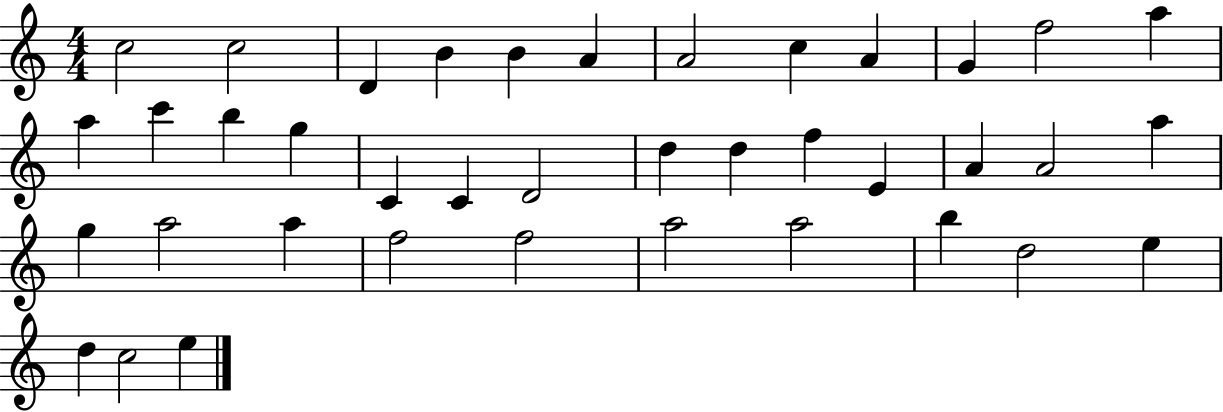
{
  \clef treble
  \numericTimeSignature
  \time 4/4
  \key c \major
  c''2 c''2 | d'4 b'4 b'4 a'4 | a'2 c''4 a'4 | g'4 f''2 a''4 | \break a''4 c'''4 b''4 g''4 | c'4 c'4 d'2 | d''4 d''4 f''4 e'4 | a'4 a'2 a''4 | \break g''4 a''2 a''4 | f''2 f''2 | a''2 a''2 | b''4 d''2 e''4 | \break d''4 c''2 e''4 | \bar "|."
}